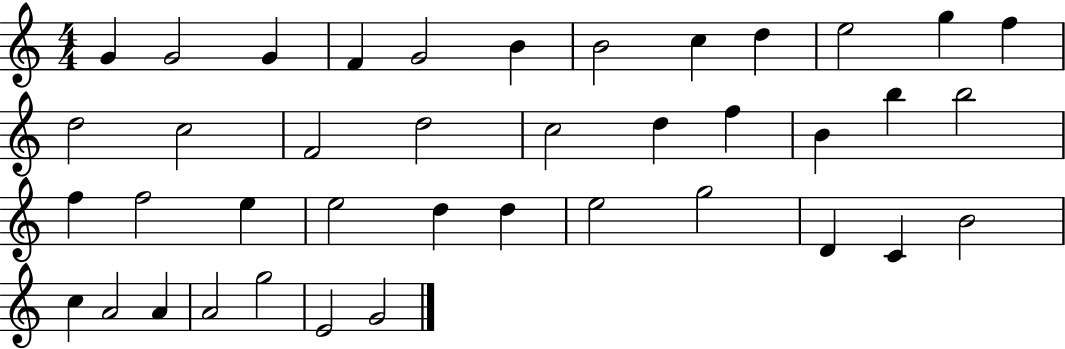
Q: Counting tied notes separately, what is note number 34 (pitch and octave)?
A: C5